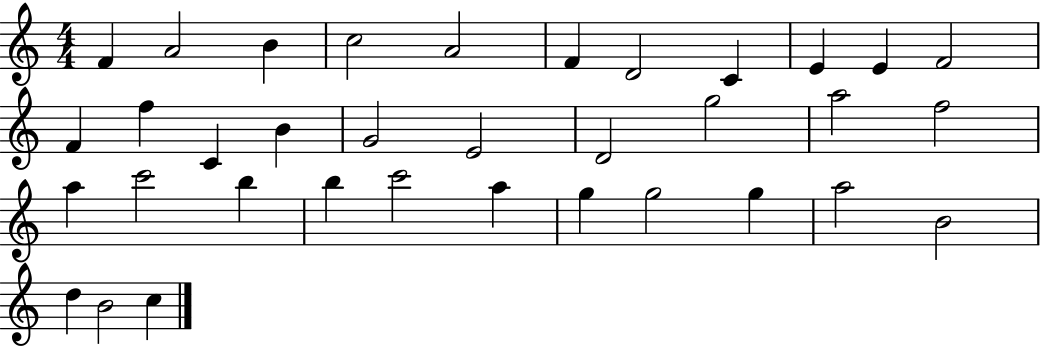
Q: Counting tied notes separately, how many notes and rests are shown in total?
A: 35